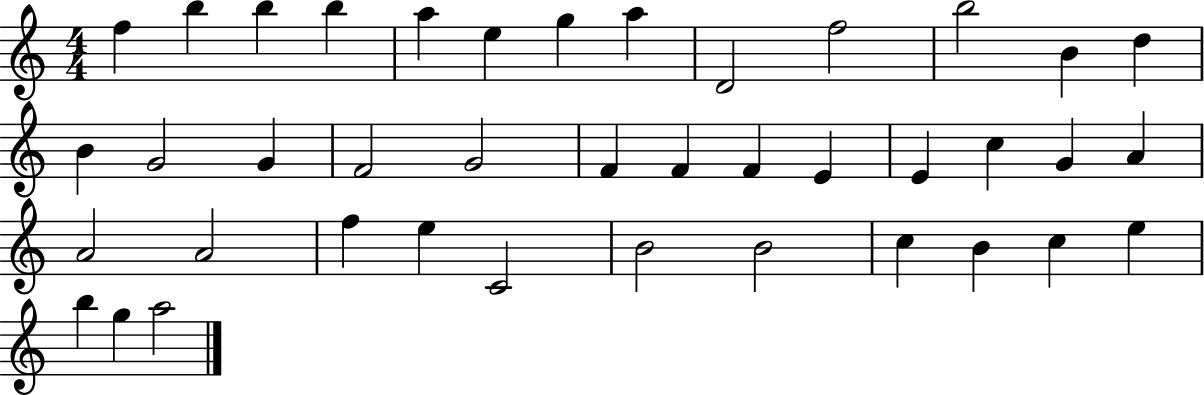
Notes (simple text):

F5/q B5/q B5/q B5/q A5/q E5/q G5/q A5/q D4/h F5/h B5/h B4/q D5/q B4/q G4/h G4/q F4/h G4/h F4/q F4/q F4/q E4/q E4/q C5/q G4/q A4/q A4/h A4/h F5/q E5/q C4/h B4/h B4/h C5/q B4/q C5/q E5/q B5/q G5/q A5/h